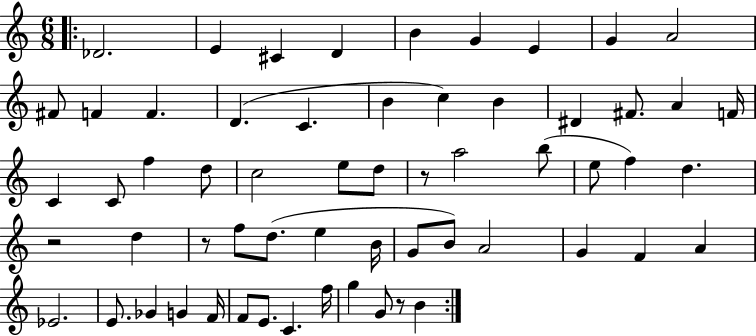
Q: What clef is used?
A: treble